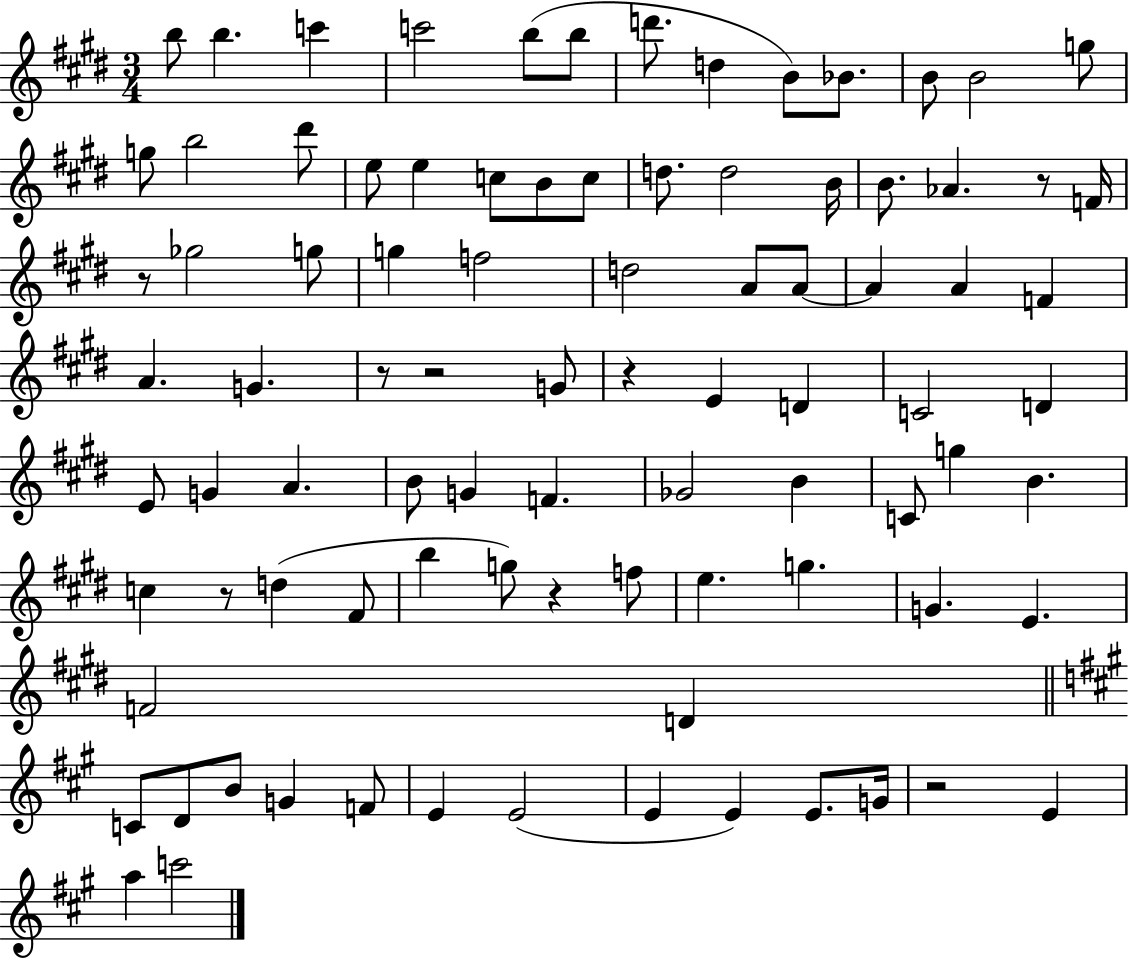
X:1
T:
M:3/4
L:1/8
K:E
b b3 =c'2 | =c'4 (b b | =d'3/2 =d2 B) _B3/2 | B B4 =g |
=g b4 d' | e e2 =c B =c | =d3/2 =d4 B/2 | B3/2 _A3 z =F/2 |
z _g4 =g | =g2 =f4 | =d4 A A- | A2 A2 =F2 |
A3 =G3 | z z4 =G | z2 E2 =D2 | =C4 =D2 |
E =G2 A3 | B =G2 =F3 | _G4 B2 | =C =g2 B3 |
=c2 z (=d2 F | b2 =g) z2 =f | e3 =g3 | =G3 E3 |
=F4 =D2 ||
K:A
=C D B =G2 =F | E2 (E4 | E2 E2) E3/2 =G/2 | z4 E2 |
a2 =c'4 |]